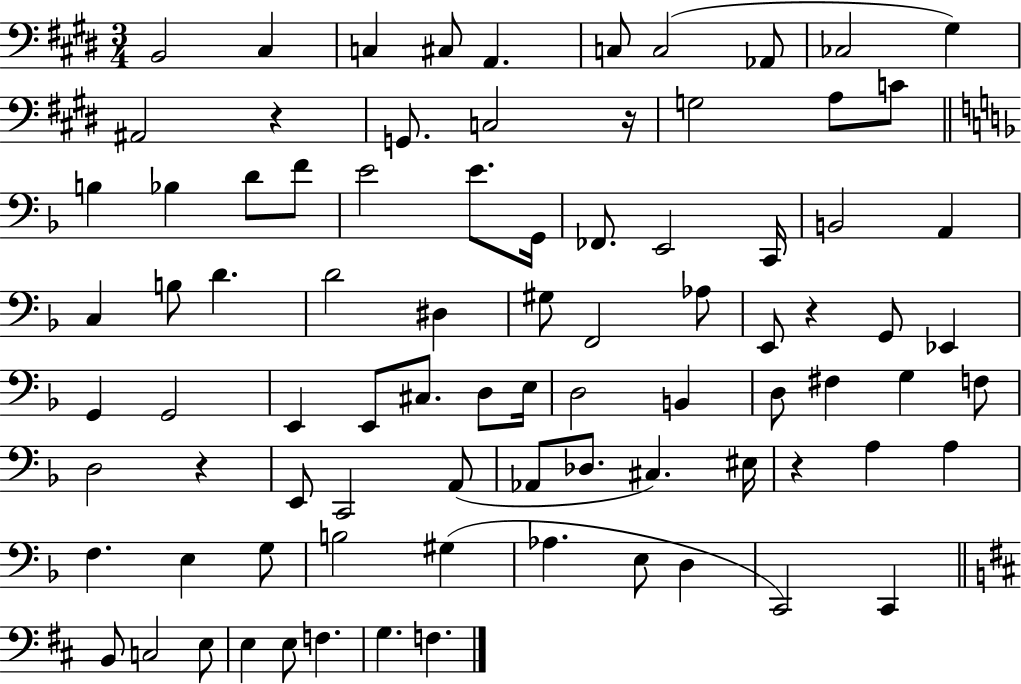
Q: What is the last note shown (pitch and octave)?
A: F3